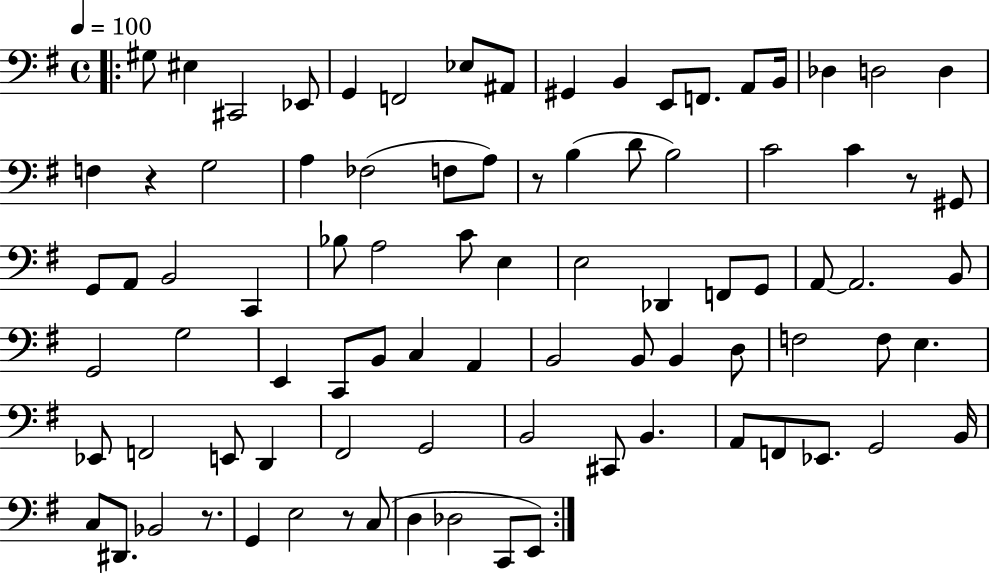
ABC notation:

X:1
T:
M:C
L:1/8
Q:1/4=100
K:G clef=bass
|: ^G, ^E,2 ^C,,4 _E,, | G,,2 =F,,4 _E, ^A,, | ^G,,2 B,,2 E,, =F,,3/2 A,, B,,/2 | _D,2 =D,4 =D,2 |
=F,2 z2 G,4 | A,2 (_F,4 =F, A,) | z (B,2 D B,4) | C4 C2 z ^G,, |
G,, A,, B,,4 C,,2 | _B, A,4 C E,2 | E,4 _D,,2 =F,, G,, | A,,- A,,6 B,, |
G,,4 G,4 | E,,2 C,, B,, C,2 A,,2 | B,,4 B,, B,,2 D, | =F,4 =F, E,3 |
_E,, =F,,4 =E,, D,,2 | F,,4 G,,4 | B,,4 ^C,, B,,3 | A,, =F,, _E,,3/2 G,,4 B,,/2 |
C, ^D,,3/2 _B,,4 z3/2 | G,,2 E,4 z (C, | D,2 _D,4 C,, E,,) :|